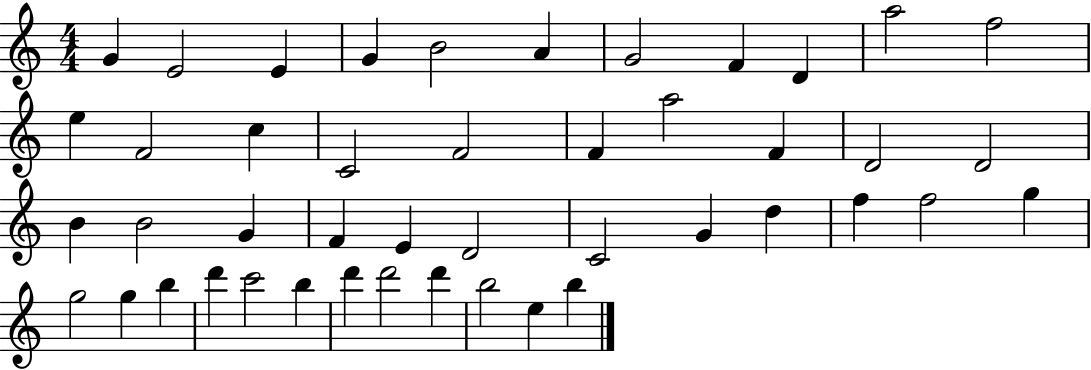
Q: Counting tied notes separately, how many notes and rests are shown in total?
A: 45